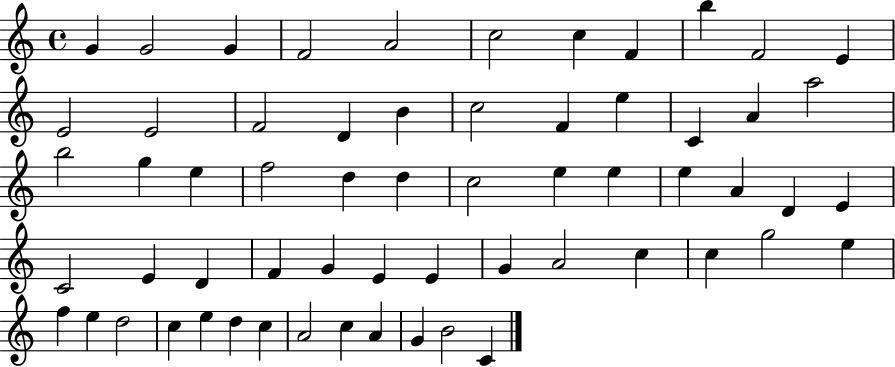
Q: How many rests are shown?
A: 0